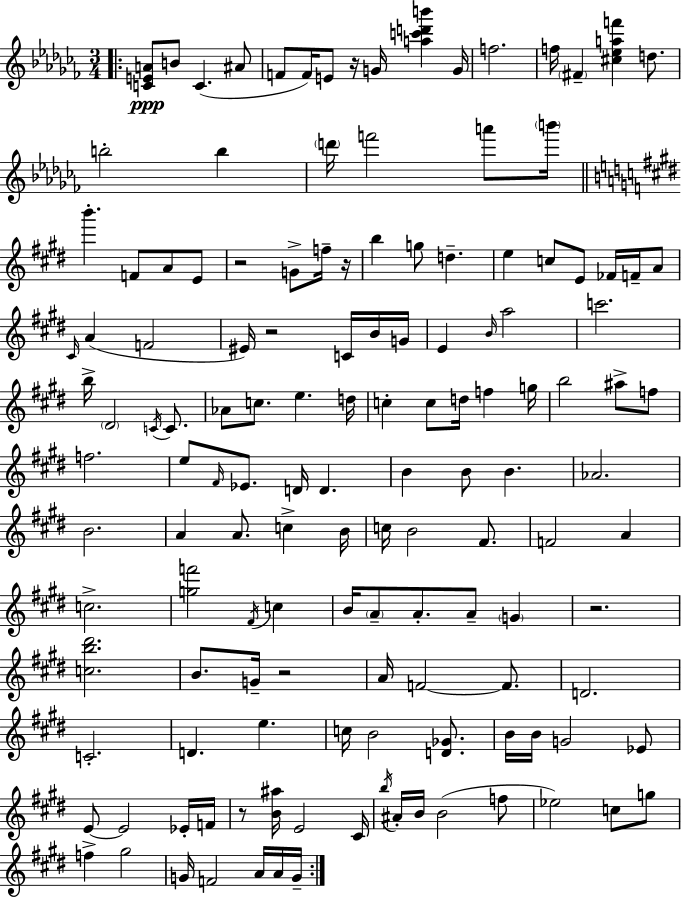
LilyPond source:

{
  \clef treble
  \numericTimeSignature
  \time 3/4
  \key aes \minor
  \repeat volta 2 { \bar ".|:" <c' e' a'>8\ppp b'8 c'4.( ais'8 | f'8 f'16) e'8 r16 g'16 <a'' c''' d''' b'''>4 g'16 | f''2. | f''16 \parenthesize fis'4-- <cis'' ees'' a'' f'''>4 d''8. | \break b''2-. b''4 | \parenthesize d'''16 f'''2 a'''8 \parenthesize b'''16 | \bar "||" \break \key e \major b'''4.-. f'8 a'8 e'8 | r2 g'8-> f''16-- r16 | b''4 g''8 d''4.-- | e''4 c''8 e'8 fes'16 f'16-- a'8 | \break \grace { cis'16 }( a'4 f'2 | eis'16) r2 c'16 b'16 g'16 | e'4 \grace { b'16 } a''2 | c'''2. | \break b''16-> \parenthesize dis'2 \acciaccatura { c'16 } c'8. | aes'8 c''8. e''4. d''16 | c''4-. c''8 d''16 f''4 g''16 | b''2 ais''8-> f''8 | \break f''2. | e''8 \grace { fis'16 } ees'8. d'16 d'4. | b'4 b'8 b'4. | aes'2. | \break b'2. | a'4 a'8. c''4-> b'16 | c''16 b'2 fis'8. | f'2 a'4 | \break c''2.-> | <g'' f'''>2 \acciaccatura { fis'16 } c''4 | b'16 \parenthesize a'8-- a'8.-. a'8-- \parenthesize g'4 | r2. | \break <c'' b'' dis'''>2. | b'8. g'16-- r2 | a'16 f'2~ f'8. | d'2. | \break c'2.-. | d'4. e''4. | c''16 b'2 <d' ges'>8. | b'16 b'16 g'2 ees'8 | \break e'8~ e'2 ees'16-. f'16 | r8 <b' ais''>16 e'2 cis'16 | \acciaccatura { b''16 } ais'16-. b'16 b'2( f''8 | ees''2) c''8 g''8 | \break f''4-> gis''2 | g'16 f'2 a'16 a'16 g'16-- | }
}